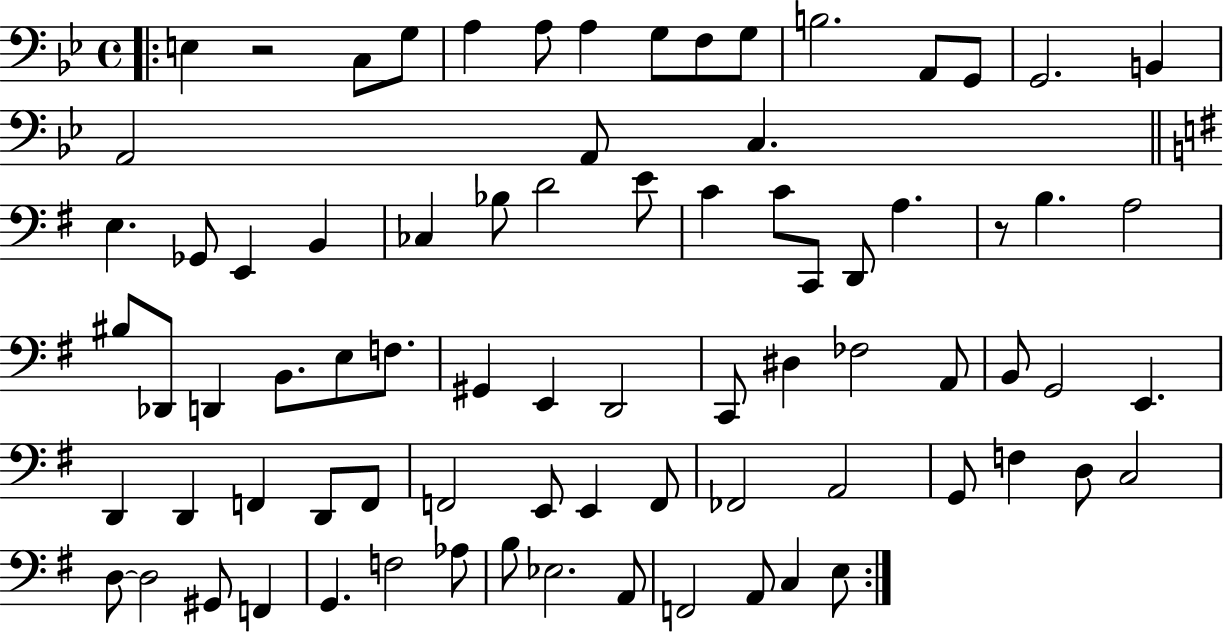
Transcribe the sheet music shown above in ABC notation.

X:1
T:
M:C
L:1/8
K:Bb clef=bass
|: =E,2 z4 C, G, | A,2 A, A,2 G, F, G, | =B,6 A,, G,, | G,,6 =B,,2 |
A,,4 A,, C,3 ||
K:G clef=bass
E,3 _G,, E,,2 B,,2 | _C,2 _B, D4 E | C2 C C,, D,, A,3 | z B,3 A,4 |
^B, _D,, =D,,2 =B,,3/2 E, =F,3/2 | ^G,,2 E,,2 D,,4 | C,, ^D,2 _F,4 A,, | B,, G,,4 E,,3 |
D,,2 D,,2 =F,,2 D,, =F,, | =F,,4 E,, E,,2 =F,, | _F,,4 A,,4 | G,, =F,2 D, C,4 |
D,- D,4 ^G,, =F,,2 | G,,3 =F,4 _A, | B, _E,6 A,, | =F,,4 A,, C,2 E, :|